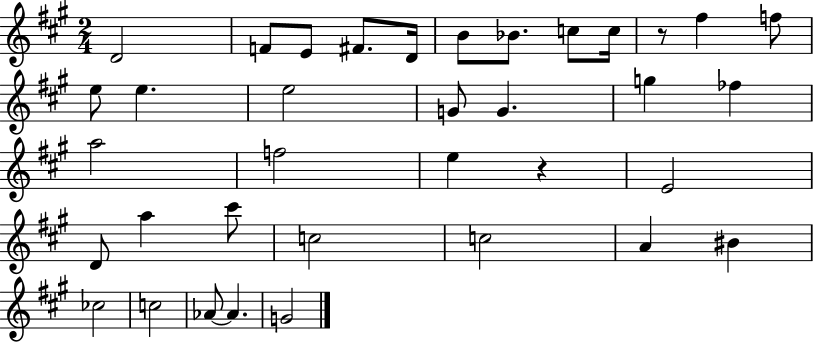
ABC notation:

X:1
T:
M:2/4
L:1/8
K:A
D4 | =F E ^F3/2 D/2 | B _B3/2 =c =c/2 | z f2 =f |
e e3 | e4 | =G =G3 | =g2 _f2 |
a4 | =f4 | e2 z2 | E4 |
D a2 c' | =c4 | =c4 | A2 ^B2 |
_c4 | =c4 | _A- _A3 | =G4 |]